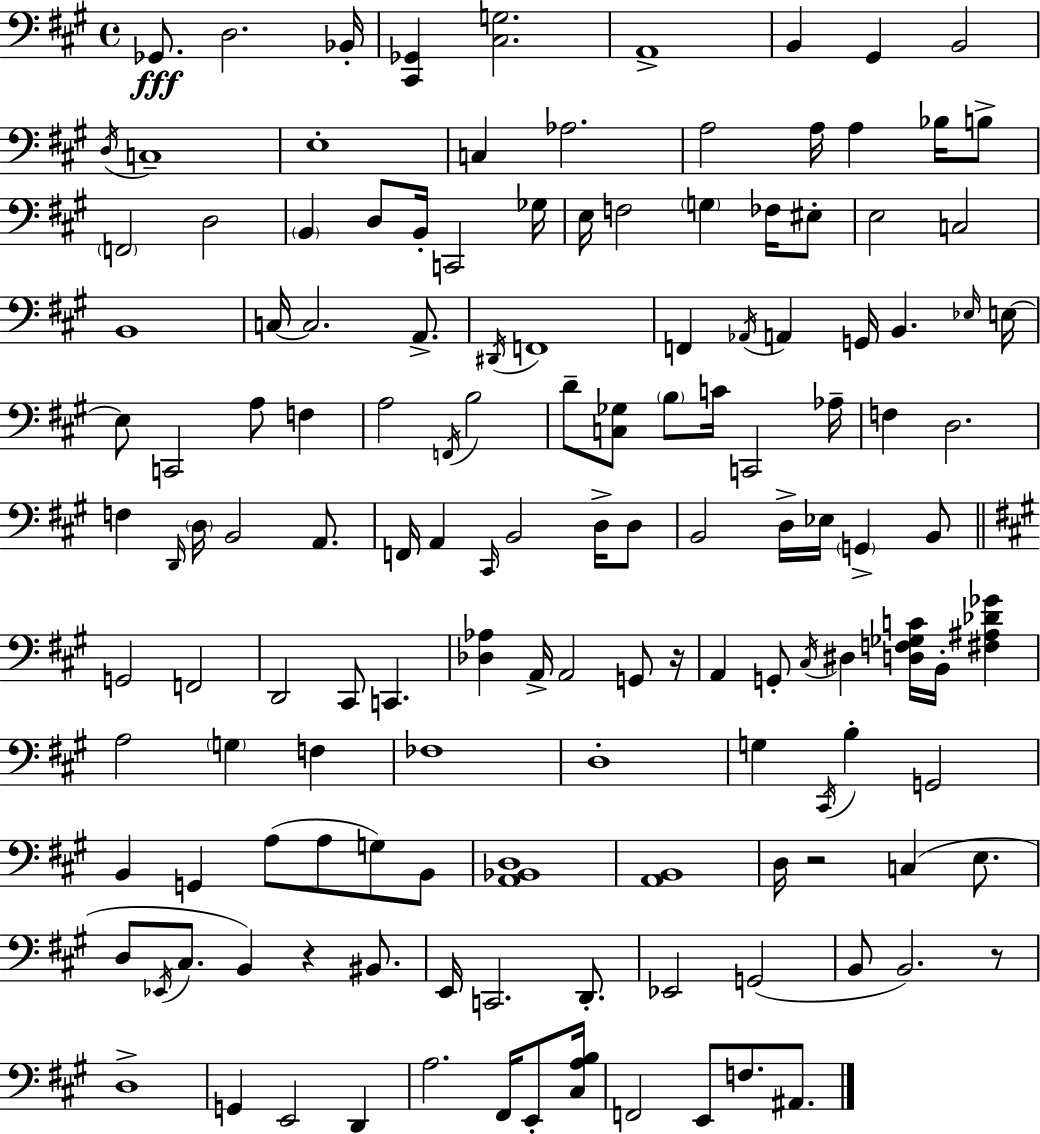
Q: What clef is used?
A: bass